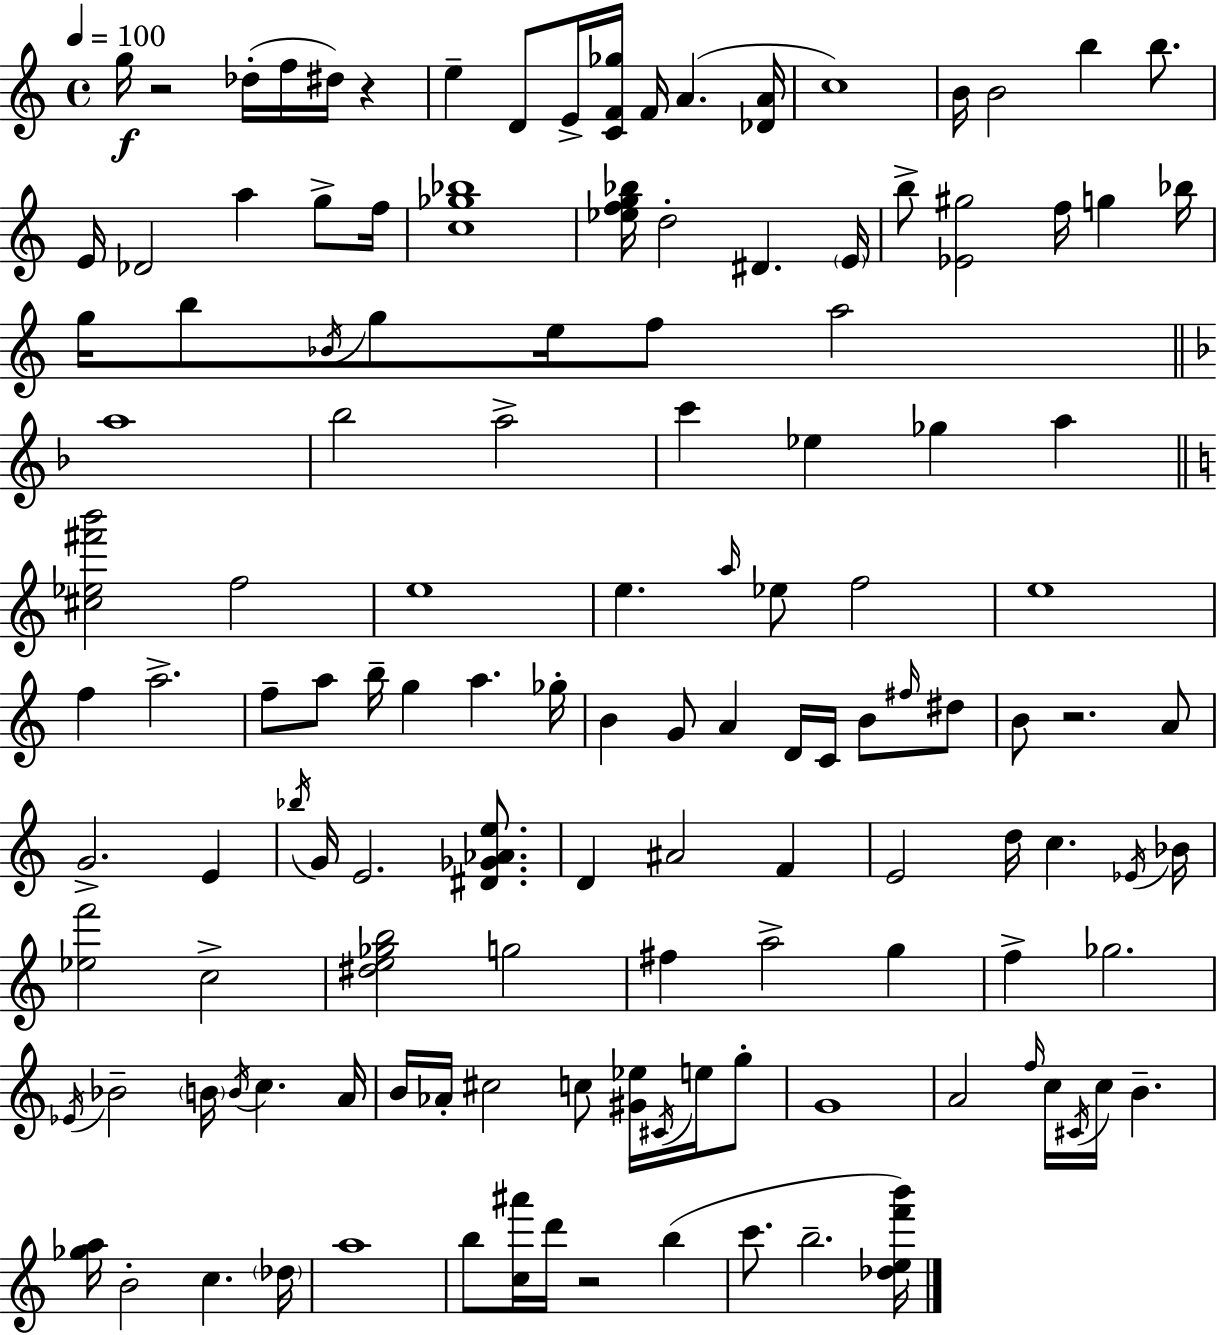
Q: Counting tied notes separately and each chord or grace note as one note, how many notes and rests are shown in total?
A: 131